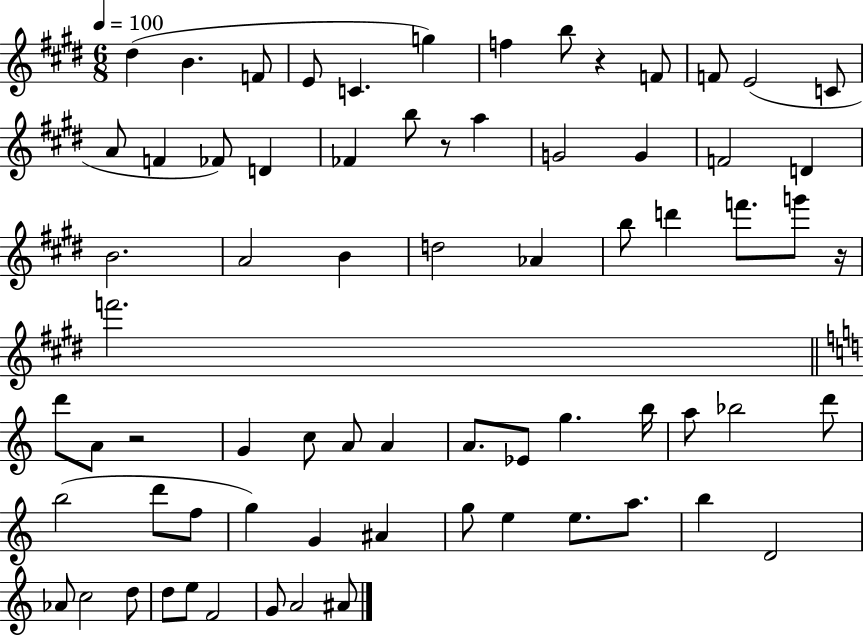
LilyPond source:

{
  \clef treble
  \numericTimeSignature
  \time 6/8
  \key e \major
  \tempo 4 = 100
  dis''4( b'4. f'8 | e'8 c'4. g''4) | f''4 b''8 r4 f'8 | f'8 e'2( c'8 | \break a'8 f'4 fes'8) d'4 | fes'4 b''8 r8 a''4 | g'2 g'4 | f'2 d'4 | \break b'2. | a'2 b'4 | d''2 aes'4 | b''8 d'''4 f'''8. g'''8 r16 | \break f'''2. | \bar "||" \break \key c \major d'''8 a'8 r2 | g'4 c''8 a'8 a'4 | a'8. ees'8 g''4. b''16 | a''8 bes''2 d'''8 | \break b''2( d'''8 f''8 | g''4) g'4 ais'4 | g''8 e''4 e''8. a''8. | b''4 d'2 | \break aes'8 c''2 d''8 | d''8 e''8 f'2 | g'8 a'2 ais'8 | \bar "|."
}